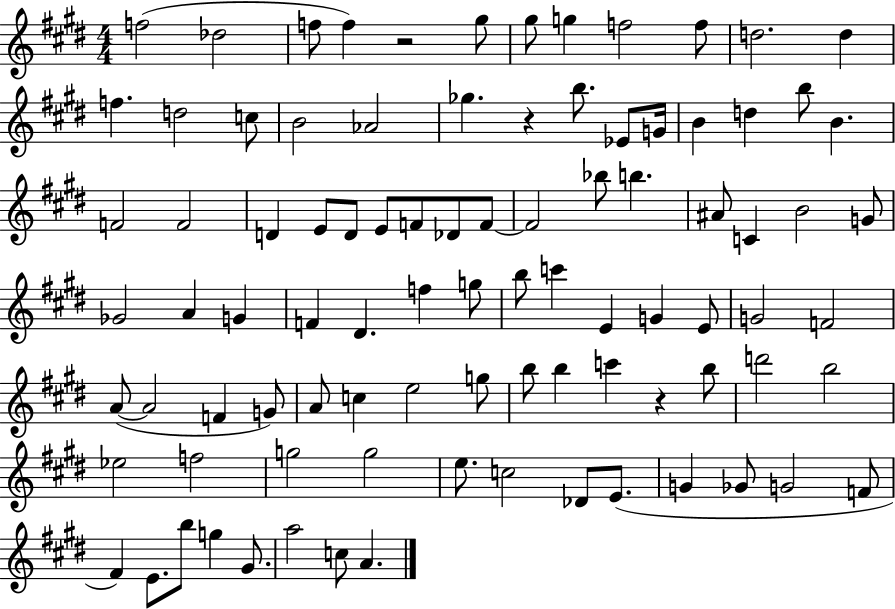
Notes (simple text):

F5/h Db5/h F5/e F5/q R/h G#5/e G#5/e G5/q F5/h F5/e D5/h. D5/q F5/q. D5/h C5/e B4/h Ab4/h Gb5/q. R/q B5/e. Eb4/e G4/s B4/q D5/q B5/e B4/q. F4/h F4/h D4/q E4/e D4/e E4/e F4/e Db4/e F4/e F4/h Bb5/e B5/q. A#4/e C4/q B4/h G4/e Gb4/h A4/q G4/q F4/q D#4/q. F5/q G5/e B5/e C6/q E4/q G4/q E4/e G4/h F4/h A4/e A4/h F4/q G4/e A4/e C5/q E5/h G5/e B5/e B5/q C6/q R/q B5/e D6/h B5/h Eb5/h F5/h G5/h G5/h E5/e. C5/h Db4/e E4/e. G4/q Gb4/e G4/h F4/e F#4/q E4/e. B5/e G5/q G#4/e. A5/h C5/e A4/q.